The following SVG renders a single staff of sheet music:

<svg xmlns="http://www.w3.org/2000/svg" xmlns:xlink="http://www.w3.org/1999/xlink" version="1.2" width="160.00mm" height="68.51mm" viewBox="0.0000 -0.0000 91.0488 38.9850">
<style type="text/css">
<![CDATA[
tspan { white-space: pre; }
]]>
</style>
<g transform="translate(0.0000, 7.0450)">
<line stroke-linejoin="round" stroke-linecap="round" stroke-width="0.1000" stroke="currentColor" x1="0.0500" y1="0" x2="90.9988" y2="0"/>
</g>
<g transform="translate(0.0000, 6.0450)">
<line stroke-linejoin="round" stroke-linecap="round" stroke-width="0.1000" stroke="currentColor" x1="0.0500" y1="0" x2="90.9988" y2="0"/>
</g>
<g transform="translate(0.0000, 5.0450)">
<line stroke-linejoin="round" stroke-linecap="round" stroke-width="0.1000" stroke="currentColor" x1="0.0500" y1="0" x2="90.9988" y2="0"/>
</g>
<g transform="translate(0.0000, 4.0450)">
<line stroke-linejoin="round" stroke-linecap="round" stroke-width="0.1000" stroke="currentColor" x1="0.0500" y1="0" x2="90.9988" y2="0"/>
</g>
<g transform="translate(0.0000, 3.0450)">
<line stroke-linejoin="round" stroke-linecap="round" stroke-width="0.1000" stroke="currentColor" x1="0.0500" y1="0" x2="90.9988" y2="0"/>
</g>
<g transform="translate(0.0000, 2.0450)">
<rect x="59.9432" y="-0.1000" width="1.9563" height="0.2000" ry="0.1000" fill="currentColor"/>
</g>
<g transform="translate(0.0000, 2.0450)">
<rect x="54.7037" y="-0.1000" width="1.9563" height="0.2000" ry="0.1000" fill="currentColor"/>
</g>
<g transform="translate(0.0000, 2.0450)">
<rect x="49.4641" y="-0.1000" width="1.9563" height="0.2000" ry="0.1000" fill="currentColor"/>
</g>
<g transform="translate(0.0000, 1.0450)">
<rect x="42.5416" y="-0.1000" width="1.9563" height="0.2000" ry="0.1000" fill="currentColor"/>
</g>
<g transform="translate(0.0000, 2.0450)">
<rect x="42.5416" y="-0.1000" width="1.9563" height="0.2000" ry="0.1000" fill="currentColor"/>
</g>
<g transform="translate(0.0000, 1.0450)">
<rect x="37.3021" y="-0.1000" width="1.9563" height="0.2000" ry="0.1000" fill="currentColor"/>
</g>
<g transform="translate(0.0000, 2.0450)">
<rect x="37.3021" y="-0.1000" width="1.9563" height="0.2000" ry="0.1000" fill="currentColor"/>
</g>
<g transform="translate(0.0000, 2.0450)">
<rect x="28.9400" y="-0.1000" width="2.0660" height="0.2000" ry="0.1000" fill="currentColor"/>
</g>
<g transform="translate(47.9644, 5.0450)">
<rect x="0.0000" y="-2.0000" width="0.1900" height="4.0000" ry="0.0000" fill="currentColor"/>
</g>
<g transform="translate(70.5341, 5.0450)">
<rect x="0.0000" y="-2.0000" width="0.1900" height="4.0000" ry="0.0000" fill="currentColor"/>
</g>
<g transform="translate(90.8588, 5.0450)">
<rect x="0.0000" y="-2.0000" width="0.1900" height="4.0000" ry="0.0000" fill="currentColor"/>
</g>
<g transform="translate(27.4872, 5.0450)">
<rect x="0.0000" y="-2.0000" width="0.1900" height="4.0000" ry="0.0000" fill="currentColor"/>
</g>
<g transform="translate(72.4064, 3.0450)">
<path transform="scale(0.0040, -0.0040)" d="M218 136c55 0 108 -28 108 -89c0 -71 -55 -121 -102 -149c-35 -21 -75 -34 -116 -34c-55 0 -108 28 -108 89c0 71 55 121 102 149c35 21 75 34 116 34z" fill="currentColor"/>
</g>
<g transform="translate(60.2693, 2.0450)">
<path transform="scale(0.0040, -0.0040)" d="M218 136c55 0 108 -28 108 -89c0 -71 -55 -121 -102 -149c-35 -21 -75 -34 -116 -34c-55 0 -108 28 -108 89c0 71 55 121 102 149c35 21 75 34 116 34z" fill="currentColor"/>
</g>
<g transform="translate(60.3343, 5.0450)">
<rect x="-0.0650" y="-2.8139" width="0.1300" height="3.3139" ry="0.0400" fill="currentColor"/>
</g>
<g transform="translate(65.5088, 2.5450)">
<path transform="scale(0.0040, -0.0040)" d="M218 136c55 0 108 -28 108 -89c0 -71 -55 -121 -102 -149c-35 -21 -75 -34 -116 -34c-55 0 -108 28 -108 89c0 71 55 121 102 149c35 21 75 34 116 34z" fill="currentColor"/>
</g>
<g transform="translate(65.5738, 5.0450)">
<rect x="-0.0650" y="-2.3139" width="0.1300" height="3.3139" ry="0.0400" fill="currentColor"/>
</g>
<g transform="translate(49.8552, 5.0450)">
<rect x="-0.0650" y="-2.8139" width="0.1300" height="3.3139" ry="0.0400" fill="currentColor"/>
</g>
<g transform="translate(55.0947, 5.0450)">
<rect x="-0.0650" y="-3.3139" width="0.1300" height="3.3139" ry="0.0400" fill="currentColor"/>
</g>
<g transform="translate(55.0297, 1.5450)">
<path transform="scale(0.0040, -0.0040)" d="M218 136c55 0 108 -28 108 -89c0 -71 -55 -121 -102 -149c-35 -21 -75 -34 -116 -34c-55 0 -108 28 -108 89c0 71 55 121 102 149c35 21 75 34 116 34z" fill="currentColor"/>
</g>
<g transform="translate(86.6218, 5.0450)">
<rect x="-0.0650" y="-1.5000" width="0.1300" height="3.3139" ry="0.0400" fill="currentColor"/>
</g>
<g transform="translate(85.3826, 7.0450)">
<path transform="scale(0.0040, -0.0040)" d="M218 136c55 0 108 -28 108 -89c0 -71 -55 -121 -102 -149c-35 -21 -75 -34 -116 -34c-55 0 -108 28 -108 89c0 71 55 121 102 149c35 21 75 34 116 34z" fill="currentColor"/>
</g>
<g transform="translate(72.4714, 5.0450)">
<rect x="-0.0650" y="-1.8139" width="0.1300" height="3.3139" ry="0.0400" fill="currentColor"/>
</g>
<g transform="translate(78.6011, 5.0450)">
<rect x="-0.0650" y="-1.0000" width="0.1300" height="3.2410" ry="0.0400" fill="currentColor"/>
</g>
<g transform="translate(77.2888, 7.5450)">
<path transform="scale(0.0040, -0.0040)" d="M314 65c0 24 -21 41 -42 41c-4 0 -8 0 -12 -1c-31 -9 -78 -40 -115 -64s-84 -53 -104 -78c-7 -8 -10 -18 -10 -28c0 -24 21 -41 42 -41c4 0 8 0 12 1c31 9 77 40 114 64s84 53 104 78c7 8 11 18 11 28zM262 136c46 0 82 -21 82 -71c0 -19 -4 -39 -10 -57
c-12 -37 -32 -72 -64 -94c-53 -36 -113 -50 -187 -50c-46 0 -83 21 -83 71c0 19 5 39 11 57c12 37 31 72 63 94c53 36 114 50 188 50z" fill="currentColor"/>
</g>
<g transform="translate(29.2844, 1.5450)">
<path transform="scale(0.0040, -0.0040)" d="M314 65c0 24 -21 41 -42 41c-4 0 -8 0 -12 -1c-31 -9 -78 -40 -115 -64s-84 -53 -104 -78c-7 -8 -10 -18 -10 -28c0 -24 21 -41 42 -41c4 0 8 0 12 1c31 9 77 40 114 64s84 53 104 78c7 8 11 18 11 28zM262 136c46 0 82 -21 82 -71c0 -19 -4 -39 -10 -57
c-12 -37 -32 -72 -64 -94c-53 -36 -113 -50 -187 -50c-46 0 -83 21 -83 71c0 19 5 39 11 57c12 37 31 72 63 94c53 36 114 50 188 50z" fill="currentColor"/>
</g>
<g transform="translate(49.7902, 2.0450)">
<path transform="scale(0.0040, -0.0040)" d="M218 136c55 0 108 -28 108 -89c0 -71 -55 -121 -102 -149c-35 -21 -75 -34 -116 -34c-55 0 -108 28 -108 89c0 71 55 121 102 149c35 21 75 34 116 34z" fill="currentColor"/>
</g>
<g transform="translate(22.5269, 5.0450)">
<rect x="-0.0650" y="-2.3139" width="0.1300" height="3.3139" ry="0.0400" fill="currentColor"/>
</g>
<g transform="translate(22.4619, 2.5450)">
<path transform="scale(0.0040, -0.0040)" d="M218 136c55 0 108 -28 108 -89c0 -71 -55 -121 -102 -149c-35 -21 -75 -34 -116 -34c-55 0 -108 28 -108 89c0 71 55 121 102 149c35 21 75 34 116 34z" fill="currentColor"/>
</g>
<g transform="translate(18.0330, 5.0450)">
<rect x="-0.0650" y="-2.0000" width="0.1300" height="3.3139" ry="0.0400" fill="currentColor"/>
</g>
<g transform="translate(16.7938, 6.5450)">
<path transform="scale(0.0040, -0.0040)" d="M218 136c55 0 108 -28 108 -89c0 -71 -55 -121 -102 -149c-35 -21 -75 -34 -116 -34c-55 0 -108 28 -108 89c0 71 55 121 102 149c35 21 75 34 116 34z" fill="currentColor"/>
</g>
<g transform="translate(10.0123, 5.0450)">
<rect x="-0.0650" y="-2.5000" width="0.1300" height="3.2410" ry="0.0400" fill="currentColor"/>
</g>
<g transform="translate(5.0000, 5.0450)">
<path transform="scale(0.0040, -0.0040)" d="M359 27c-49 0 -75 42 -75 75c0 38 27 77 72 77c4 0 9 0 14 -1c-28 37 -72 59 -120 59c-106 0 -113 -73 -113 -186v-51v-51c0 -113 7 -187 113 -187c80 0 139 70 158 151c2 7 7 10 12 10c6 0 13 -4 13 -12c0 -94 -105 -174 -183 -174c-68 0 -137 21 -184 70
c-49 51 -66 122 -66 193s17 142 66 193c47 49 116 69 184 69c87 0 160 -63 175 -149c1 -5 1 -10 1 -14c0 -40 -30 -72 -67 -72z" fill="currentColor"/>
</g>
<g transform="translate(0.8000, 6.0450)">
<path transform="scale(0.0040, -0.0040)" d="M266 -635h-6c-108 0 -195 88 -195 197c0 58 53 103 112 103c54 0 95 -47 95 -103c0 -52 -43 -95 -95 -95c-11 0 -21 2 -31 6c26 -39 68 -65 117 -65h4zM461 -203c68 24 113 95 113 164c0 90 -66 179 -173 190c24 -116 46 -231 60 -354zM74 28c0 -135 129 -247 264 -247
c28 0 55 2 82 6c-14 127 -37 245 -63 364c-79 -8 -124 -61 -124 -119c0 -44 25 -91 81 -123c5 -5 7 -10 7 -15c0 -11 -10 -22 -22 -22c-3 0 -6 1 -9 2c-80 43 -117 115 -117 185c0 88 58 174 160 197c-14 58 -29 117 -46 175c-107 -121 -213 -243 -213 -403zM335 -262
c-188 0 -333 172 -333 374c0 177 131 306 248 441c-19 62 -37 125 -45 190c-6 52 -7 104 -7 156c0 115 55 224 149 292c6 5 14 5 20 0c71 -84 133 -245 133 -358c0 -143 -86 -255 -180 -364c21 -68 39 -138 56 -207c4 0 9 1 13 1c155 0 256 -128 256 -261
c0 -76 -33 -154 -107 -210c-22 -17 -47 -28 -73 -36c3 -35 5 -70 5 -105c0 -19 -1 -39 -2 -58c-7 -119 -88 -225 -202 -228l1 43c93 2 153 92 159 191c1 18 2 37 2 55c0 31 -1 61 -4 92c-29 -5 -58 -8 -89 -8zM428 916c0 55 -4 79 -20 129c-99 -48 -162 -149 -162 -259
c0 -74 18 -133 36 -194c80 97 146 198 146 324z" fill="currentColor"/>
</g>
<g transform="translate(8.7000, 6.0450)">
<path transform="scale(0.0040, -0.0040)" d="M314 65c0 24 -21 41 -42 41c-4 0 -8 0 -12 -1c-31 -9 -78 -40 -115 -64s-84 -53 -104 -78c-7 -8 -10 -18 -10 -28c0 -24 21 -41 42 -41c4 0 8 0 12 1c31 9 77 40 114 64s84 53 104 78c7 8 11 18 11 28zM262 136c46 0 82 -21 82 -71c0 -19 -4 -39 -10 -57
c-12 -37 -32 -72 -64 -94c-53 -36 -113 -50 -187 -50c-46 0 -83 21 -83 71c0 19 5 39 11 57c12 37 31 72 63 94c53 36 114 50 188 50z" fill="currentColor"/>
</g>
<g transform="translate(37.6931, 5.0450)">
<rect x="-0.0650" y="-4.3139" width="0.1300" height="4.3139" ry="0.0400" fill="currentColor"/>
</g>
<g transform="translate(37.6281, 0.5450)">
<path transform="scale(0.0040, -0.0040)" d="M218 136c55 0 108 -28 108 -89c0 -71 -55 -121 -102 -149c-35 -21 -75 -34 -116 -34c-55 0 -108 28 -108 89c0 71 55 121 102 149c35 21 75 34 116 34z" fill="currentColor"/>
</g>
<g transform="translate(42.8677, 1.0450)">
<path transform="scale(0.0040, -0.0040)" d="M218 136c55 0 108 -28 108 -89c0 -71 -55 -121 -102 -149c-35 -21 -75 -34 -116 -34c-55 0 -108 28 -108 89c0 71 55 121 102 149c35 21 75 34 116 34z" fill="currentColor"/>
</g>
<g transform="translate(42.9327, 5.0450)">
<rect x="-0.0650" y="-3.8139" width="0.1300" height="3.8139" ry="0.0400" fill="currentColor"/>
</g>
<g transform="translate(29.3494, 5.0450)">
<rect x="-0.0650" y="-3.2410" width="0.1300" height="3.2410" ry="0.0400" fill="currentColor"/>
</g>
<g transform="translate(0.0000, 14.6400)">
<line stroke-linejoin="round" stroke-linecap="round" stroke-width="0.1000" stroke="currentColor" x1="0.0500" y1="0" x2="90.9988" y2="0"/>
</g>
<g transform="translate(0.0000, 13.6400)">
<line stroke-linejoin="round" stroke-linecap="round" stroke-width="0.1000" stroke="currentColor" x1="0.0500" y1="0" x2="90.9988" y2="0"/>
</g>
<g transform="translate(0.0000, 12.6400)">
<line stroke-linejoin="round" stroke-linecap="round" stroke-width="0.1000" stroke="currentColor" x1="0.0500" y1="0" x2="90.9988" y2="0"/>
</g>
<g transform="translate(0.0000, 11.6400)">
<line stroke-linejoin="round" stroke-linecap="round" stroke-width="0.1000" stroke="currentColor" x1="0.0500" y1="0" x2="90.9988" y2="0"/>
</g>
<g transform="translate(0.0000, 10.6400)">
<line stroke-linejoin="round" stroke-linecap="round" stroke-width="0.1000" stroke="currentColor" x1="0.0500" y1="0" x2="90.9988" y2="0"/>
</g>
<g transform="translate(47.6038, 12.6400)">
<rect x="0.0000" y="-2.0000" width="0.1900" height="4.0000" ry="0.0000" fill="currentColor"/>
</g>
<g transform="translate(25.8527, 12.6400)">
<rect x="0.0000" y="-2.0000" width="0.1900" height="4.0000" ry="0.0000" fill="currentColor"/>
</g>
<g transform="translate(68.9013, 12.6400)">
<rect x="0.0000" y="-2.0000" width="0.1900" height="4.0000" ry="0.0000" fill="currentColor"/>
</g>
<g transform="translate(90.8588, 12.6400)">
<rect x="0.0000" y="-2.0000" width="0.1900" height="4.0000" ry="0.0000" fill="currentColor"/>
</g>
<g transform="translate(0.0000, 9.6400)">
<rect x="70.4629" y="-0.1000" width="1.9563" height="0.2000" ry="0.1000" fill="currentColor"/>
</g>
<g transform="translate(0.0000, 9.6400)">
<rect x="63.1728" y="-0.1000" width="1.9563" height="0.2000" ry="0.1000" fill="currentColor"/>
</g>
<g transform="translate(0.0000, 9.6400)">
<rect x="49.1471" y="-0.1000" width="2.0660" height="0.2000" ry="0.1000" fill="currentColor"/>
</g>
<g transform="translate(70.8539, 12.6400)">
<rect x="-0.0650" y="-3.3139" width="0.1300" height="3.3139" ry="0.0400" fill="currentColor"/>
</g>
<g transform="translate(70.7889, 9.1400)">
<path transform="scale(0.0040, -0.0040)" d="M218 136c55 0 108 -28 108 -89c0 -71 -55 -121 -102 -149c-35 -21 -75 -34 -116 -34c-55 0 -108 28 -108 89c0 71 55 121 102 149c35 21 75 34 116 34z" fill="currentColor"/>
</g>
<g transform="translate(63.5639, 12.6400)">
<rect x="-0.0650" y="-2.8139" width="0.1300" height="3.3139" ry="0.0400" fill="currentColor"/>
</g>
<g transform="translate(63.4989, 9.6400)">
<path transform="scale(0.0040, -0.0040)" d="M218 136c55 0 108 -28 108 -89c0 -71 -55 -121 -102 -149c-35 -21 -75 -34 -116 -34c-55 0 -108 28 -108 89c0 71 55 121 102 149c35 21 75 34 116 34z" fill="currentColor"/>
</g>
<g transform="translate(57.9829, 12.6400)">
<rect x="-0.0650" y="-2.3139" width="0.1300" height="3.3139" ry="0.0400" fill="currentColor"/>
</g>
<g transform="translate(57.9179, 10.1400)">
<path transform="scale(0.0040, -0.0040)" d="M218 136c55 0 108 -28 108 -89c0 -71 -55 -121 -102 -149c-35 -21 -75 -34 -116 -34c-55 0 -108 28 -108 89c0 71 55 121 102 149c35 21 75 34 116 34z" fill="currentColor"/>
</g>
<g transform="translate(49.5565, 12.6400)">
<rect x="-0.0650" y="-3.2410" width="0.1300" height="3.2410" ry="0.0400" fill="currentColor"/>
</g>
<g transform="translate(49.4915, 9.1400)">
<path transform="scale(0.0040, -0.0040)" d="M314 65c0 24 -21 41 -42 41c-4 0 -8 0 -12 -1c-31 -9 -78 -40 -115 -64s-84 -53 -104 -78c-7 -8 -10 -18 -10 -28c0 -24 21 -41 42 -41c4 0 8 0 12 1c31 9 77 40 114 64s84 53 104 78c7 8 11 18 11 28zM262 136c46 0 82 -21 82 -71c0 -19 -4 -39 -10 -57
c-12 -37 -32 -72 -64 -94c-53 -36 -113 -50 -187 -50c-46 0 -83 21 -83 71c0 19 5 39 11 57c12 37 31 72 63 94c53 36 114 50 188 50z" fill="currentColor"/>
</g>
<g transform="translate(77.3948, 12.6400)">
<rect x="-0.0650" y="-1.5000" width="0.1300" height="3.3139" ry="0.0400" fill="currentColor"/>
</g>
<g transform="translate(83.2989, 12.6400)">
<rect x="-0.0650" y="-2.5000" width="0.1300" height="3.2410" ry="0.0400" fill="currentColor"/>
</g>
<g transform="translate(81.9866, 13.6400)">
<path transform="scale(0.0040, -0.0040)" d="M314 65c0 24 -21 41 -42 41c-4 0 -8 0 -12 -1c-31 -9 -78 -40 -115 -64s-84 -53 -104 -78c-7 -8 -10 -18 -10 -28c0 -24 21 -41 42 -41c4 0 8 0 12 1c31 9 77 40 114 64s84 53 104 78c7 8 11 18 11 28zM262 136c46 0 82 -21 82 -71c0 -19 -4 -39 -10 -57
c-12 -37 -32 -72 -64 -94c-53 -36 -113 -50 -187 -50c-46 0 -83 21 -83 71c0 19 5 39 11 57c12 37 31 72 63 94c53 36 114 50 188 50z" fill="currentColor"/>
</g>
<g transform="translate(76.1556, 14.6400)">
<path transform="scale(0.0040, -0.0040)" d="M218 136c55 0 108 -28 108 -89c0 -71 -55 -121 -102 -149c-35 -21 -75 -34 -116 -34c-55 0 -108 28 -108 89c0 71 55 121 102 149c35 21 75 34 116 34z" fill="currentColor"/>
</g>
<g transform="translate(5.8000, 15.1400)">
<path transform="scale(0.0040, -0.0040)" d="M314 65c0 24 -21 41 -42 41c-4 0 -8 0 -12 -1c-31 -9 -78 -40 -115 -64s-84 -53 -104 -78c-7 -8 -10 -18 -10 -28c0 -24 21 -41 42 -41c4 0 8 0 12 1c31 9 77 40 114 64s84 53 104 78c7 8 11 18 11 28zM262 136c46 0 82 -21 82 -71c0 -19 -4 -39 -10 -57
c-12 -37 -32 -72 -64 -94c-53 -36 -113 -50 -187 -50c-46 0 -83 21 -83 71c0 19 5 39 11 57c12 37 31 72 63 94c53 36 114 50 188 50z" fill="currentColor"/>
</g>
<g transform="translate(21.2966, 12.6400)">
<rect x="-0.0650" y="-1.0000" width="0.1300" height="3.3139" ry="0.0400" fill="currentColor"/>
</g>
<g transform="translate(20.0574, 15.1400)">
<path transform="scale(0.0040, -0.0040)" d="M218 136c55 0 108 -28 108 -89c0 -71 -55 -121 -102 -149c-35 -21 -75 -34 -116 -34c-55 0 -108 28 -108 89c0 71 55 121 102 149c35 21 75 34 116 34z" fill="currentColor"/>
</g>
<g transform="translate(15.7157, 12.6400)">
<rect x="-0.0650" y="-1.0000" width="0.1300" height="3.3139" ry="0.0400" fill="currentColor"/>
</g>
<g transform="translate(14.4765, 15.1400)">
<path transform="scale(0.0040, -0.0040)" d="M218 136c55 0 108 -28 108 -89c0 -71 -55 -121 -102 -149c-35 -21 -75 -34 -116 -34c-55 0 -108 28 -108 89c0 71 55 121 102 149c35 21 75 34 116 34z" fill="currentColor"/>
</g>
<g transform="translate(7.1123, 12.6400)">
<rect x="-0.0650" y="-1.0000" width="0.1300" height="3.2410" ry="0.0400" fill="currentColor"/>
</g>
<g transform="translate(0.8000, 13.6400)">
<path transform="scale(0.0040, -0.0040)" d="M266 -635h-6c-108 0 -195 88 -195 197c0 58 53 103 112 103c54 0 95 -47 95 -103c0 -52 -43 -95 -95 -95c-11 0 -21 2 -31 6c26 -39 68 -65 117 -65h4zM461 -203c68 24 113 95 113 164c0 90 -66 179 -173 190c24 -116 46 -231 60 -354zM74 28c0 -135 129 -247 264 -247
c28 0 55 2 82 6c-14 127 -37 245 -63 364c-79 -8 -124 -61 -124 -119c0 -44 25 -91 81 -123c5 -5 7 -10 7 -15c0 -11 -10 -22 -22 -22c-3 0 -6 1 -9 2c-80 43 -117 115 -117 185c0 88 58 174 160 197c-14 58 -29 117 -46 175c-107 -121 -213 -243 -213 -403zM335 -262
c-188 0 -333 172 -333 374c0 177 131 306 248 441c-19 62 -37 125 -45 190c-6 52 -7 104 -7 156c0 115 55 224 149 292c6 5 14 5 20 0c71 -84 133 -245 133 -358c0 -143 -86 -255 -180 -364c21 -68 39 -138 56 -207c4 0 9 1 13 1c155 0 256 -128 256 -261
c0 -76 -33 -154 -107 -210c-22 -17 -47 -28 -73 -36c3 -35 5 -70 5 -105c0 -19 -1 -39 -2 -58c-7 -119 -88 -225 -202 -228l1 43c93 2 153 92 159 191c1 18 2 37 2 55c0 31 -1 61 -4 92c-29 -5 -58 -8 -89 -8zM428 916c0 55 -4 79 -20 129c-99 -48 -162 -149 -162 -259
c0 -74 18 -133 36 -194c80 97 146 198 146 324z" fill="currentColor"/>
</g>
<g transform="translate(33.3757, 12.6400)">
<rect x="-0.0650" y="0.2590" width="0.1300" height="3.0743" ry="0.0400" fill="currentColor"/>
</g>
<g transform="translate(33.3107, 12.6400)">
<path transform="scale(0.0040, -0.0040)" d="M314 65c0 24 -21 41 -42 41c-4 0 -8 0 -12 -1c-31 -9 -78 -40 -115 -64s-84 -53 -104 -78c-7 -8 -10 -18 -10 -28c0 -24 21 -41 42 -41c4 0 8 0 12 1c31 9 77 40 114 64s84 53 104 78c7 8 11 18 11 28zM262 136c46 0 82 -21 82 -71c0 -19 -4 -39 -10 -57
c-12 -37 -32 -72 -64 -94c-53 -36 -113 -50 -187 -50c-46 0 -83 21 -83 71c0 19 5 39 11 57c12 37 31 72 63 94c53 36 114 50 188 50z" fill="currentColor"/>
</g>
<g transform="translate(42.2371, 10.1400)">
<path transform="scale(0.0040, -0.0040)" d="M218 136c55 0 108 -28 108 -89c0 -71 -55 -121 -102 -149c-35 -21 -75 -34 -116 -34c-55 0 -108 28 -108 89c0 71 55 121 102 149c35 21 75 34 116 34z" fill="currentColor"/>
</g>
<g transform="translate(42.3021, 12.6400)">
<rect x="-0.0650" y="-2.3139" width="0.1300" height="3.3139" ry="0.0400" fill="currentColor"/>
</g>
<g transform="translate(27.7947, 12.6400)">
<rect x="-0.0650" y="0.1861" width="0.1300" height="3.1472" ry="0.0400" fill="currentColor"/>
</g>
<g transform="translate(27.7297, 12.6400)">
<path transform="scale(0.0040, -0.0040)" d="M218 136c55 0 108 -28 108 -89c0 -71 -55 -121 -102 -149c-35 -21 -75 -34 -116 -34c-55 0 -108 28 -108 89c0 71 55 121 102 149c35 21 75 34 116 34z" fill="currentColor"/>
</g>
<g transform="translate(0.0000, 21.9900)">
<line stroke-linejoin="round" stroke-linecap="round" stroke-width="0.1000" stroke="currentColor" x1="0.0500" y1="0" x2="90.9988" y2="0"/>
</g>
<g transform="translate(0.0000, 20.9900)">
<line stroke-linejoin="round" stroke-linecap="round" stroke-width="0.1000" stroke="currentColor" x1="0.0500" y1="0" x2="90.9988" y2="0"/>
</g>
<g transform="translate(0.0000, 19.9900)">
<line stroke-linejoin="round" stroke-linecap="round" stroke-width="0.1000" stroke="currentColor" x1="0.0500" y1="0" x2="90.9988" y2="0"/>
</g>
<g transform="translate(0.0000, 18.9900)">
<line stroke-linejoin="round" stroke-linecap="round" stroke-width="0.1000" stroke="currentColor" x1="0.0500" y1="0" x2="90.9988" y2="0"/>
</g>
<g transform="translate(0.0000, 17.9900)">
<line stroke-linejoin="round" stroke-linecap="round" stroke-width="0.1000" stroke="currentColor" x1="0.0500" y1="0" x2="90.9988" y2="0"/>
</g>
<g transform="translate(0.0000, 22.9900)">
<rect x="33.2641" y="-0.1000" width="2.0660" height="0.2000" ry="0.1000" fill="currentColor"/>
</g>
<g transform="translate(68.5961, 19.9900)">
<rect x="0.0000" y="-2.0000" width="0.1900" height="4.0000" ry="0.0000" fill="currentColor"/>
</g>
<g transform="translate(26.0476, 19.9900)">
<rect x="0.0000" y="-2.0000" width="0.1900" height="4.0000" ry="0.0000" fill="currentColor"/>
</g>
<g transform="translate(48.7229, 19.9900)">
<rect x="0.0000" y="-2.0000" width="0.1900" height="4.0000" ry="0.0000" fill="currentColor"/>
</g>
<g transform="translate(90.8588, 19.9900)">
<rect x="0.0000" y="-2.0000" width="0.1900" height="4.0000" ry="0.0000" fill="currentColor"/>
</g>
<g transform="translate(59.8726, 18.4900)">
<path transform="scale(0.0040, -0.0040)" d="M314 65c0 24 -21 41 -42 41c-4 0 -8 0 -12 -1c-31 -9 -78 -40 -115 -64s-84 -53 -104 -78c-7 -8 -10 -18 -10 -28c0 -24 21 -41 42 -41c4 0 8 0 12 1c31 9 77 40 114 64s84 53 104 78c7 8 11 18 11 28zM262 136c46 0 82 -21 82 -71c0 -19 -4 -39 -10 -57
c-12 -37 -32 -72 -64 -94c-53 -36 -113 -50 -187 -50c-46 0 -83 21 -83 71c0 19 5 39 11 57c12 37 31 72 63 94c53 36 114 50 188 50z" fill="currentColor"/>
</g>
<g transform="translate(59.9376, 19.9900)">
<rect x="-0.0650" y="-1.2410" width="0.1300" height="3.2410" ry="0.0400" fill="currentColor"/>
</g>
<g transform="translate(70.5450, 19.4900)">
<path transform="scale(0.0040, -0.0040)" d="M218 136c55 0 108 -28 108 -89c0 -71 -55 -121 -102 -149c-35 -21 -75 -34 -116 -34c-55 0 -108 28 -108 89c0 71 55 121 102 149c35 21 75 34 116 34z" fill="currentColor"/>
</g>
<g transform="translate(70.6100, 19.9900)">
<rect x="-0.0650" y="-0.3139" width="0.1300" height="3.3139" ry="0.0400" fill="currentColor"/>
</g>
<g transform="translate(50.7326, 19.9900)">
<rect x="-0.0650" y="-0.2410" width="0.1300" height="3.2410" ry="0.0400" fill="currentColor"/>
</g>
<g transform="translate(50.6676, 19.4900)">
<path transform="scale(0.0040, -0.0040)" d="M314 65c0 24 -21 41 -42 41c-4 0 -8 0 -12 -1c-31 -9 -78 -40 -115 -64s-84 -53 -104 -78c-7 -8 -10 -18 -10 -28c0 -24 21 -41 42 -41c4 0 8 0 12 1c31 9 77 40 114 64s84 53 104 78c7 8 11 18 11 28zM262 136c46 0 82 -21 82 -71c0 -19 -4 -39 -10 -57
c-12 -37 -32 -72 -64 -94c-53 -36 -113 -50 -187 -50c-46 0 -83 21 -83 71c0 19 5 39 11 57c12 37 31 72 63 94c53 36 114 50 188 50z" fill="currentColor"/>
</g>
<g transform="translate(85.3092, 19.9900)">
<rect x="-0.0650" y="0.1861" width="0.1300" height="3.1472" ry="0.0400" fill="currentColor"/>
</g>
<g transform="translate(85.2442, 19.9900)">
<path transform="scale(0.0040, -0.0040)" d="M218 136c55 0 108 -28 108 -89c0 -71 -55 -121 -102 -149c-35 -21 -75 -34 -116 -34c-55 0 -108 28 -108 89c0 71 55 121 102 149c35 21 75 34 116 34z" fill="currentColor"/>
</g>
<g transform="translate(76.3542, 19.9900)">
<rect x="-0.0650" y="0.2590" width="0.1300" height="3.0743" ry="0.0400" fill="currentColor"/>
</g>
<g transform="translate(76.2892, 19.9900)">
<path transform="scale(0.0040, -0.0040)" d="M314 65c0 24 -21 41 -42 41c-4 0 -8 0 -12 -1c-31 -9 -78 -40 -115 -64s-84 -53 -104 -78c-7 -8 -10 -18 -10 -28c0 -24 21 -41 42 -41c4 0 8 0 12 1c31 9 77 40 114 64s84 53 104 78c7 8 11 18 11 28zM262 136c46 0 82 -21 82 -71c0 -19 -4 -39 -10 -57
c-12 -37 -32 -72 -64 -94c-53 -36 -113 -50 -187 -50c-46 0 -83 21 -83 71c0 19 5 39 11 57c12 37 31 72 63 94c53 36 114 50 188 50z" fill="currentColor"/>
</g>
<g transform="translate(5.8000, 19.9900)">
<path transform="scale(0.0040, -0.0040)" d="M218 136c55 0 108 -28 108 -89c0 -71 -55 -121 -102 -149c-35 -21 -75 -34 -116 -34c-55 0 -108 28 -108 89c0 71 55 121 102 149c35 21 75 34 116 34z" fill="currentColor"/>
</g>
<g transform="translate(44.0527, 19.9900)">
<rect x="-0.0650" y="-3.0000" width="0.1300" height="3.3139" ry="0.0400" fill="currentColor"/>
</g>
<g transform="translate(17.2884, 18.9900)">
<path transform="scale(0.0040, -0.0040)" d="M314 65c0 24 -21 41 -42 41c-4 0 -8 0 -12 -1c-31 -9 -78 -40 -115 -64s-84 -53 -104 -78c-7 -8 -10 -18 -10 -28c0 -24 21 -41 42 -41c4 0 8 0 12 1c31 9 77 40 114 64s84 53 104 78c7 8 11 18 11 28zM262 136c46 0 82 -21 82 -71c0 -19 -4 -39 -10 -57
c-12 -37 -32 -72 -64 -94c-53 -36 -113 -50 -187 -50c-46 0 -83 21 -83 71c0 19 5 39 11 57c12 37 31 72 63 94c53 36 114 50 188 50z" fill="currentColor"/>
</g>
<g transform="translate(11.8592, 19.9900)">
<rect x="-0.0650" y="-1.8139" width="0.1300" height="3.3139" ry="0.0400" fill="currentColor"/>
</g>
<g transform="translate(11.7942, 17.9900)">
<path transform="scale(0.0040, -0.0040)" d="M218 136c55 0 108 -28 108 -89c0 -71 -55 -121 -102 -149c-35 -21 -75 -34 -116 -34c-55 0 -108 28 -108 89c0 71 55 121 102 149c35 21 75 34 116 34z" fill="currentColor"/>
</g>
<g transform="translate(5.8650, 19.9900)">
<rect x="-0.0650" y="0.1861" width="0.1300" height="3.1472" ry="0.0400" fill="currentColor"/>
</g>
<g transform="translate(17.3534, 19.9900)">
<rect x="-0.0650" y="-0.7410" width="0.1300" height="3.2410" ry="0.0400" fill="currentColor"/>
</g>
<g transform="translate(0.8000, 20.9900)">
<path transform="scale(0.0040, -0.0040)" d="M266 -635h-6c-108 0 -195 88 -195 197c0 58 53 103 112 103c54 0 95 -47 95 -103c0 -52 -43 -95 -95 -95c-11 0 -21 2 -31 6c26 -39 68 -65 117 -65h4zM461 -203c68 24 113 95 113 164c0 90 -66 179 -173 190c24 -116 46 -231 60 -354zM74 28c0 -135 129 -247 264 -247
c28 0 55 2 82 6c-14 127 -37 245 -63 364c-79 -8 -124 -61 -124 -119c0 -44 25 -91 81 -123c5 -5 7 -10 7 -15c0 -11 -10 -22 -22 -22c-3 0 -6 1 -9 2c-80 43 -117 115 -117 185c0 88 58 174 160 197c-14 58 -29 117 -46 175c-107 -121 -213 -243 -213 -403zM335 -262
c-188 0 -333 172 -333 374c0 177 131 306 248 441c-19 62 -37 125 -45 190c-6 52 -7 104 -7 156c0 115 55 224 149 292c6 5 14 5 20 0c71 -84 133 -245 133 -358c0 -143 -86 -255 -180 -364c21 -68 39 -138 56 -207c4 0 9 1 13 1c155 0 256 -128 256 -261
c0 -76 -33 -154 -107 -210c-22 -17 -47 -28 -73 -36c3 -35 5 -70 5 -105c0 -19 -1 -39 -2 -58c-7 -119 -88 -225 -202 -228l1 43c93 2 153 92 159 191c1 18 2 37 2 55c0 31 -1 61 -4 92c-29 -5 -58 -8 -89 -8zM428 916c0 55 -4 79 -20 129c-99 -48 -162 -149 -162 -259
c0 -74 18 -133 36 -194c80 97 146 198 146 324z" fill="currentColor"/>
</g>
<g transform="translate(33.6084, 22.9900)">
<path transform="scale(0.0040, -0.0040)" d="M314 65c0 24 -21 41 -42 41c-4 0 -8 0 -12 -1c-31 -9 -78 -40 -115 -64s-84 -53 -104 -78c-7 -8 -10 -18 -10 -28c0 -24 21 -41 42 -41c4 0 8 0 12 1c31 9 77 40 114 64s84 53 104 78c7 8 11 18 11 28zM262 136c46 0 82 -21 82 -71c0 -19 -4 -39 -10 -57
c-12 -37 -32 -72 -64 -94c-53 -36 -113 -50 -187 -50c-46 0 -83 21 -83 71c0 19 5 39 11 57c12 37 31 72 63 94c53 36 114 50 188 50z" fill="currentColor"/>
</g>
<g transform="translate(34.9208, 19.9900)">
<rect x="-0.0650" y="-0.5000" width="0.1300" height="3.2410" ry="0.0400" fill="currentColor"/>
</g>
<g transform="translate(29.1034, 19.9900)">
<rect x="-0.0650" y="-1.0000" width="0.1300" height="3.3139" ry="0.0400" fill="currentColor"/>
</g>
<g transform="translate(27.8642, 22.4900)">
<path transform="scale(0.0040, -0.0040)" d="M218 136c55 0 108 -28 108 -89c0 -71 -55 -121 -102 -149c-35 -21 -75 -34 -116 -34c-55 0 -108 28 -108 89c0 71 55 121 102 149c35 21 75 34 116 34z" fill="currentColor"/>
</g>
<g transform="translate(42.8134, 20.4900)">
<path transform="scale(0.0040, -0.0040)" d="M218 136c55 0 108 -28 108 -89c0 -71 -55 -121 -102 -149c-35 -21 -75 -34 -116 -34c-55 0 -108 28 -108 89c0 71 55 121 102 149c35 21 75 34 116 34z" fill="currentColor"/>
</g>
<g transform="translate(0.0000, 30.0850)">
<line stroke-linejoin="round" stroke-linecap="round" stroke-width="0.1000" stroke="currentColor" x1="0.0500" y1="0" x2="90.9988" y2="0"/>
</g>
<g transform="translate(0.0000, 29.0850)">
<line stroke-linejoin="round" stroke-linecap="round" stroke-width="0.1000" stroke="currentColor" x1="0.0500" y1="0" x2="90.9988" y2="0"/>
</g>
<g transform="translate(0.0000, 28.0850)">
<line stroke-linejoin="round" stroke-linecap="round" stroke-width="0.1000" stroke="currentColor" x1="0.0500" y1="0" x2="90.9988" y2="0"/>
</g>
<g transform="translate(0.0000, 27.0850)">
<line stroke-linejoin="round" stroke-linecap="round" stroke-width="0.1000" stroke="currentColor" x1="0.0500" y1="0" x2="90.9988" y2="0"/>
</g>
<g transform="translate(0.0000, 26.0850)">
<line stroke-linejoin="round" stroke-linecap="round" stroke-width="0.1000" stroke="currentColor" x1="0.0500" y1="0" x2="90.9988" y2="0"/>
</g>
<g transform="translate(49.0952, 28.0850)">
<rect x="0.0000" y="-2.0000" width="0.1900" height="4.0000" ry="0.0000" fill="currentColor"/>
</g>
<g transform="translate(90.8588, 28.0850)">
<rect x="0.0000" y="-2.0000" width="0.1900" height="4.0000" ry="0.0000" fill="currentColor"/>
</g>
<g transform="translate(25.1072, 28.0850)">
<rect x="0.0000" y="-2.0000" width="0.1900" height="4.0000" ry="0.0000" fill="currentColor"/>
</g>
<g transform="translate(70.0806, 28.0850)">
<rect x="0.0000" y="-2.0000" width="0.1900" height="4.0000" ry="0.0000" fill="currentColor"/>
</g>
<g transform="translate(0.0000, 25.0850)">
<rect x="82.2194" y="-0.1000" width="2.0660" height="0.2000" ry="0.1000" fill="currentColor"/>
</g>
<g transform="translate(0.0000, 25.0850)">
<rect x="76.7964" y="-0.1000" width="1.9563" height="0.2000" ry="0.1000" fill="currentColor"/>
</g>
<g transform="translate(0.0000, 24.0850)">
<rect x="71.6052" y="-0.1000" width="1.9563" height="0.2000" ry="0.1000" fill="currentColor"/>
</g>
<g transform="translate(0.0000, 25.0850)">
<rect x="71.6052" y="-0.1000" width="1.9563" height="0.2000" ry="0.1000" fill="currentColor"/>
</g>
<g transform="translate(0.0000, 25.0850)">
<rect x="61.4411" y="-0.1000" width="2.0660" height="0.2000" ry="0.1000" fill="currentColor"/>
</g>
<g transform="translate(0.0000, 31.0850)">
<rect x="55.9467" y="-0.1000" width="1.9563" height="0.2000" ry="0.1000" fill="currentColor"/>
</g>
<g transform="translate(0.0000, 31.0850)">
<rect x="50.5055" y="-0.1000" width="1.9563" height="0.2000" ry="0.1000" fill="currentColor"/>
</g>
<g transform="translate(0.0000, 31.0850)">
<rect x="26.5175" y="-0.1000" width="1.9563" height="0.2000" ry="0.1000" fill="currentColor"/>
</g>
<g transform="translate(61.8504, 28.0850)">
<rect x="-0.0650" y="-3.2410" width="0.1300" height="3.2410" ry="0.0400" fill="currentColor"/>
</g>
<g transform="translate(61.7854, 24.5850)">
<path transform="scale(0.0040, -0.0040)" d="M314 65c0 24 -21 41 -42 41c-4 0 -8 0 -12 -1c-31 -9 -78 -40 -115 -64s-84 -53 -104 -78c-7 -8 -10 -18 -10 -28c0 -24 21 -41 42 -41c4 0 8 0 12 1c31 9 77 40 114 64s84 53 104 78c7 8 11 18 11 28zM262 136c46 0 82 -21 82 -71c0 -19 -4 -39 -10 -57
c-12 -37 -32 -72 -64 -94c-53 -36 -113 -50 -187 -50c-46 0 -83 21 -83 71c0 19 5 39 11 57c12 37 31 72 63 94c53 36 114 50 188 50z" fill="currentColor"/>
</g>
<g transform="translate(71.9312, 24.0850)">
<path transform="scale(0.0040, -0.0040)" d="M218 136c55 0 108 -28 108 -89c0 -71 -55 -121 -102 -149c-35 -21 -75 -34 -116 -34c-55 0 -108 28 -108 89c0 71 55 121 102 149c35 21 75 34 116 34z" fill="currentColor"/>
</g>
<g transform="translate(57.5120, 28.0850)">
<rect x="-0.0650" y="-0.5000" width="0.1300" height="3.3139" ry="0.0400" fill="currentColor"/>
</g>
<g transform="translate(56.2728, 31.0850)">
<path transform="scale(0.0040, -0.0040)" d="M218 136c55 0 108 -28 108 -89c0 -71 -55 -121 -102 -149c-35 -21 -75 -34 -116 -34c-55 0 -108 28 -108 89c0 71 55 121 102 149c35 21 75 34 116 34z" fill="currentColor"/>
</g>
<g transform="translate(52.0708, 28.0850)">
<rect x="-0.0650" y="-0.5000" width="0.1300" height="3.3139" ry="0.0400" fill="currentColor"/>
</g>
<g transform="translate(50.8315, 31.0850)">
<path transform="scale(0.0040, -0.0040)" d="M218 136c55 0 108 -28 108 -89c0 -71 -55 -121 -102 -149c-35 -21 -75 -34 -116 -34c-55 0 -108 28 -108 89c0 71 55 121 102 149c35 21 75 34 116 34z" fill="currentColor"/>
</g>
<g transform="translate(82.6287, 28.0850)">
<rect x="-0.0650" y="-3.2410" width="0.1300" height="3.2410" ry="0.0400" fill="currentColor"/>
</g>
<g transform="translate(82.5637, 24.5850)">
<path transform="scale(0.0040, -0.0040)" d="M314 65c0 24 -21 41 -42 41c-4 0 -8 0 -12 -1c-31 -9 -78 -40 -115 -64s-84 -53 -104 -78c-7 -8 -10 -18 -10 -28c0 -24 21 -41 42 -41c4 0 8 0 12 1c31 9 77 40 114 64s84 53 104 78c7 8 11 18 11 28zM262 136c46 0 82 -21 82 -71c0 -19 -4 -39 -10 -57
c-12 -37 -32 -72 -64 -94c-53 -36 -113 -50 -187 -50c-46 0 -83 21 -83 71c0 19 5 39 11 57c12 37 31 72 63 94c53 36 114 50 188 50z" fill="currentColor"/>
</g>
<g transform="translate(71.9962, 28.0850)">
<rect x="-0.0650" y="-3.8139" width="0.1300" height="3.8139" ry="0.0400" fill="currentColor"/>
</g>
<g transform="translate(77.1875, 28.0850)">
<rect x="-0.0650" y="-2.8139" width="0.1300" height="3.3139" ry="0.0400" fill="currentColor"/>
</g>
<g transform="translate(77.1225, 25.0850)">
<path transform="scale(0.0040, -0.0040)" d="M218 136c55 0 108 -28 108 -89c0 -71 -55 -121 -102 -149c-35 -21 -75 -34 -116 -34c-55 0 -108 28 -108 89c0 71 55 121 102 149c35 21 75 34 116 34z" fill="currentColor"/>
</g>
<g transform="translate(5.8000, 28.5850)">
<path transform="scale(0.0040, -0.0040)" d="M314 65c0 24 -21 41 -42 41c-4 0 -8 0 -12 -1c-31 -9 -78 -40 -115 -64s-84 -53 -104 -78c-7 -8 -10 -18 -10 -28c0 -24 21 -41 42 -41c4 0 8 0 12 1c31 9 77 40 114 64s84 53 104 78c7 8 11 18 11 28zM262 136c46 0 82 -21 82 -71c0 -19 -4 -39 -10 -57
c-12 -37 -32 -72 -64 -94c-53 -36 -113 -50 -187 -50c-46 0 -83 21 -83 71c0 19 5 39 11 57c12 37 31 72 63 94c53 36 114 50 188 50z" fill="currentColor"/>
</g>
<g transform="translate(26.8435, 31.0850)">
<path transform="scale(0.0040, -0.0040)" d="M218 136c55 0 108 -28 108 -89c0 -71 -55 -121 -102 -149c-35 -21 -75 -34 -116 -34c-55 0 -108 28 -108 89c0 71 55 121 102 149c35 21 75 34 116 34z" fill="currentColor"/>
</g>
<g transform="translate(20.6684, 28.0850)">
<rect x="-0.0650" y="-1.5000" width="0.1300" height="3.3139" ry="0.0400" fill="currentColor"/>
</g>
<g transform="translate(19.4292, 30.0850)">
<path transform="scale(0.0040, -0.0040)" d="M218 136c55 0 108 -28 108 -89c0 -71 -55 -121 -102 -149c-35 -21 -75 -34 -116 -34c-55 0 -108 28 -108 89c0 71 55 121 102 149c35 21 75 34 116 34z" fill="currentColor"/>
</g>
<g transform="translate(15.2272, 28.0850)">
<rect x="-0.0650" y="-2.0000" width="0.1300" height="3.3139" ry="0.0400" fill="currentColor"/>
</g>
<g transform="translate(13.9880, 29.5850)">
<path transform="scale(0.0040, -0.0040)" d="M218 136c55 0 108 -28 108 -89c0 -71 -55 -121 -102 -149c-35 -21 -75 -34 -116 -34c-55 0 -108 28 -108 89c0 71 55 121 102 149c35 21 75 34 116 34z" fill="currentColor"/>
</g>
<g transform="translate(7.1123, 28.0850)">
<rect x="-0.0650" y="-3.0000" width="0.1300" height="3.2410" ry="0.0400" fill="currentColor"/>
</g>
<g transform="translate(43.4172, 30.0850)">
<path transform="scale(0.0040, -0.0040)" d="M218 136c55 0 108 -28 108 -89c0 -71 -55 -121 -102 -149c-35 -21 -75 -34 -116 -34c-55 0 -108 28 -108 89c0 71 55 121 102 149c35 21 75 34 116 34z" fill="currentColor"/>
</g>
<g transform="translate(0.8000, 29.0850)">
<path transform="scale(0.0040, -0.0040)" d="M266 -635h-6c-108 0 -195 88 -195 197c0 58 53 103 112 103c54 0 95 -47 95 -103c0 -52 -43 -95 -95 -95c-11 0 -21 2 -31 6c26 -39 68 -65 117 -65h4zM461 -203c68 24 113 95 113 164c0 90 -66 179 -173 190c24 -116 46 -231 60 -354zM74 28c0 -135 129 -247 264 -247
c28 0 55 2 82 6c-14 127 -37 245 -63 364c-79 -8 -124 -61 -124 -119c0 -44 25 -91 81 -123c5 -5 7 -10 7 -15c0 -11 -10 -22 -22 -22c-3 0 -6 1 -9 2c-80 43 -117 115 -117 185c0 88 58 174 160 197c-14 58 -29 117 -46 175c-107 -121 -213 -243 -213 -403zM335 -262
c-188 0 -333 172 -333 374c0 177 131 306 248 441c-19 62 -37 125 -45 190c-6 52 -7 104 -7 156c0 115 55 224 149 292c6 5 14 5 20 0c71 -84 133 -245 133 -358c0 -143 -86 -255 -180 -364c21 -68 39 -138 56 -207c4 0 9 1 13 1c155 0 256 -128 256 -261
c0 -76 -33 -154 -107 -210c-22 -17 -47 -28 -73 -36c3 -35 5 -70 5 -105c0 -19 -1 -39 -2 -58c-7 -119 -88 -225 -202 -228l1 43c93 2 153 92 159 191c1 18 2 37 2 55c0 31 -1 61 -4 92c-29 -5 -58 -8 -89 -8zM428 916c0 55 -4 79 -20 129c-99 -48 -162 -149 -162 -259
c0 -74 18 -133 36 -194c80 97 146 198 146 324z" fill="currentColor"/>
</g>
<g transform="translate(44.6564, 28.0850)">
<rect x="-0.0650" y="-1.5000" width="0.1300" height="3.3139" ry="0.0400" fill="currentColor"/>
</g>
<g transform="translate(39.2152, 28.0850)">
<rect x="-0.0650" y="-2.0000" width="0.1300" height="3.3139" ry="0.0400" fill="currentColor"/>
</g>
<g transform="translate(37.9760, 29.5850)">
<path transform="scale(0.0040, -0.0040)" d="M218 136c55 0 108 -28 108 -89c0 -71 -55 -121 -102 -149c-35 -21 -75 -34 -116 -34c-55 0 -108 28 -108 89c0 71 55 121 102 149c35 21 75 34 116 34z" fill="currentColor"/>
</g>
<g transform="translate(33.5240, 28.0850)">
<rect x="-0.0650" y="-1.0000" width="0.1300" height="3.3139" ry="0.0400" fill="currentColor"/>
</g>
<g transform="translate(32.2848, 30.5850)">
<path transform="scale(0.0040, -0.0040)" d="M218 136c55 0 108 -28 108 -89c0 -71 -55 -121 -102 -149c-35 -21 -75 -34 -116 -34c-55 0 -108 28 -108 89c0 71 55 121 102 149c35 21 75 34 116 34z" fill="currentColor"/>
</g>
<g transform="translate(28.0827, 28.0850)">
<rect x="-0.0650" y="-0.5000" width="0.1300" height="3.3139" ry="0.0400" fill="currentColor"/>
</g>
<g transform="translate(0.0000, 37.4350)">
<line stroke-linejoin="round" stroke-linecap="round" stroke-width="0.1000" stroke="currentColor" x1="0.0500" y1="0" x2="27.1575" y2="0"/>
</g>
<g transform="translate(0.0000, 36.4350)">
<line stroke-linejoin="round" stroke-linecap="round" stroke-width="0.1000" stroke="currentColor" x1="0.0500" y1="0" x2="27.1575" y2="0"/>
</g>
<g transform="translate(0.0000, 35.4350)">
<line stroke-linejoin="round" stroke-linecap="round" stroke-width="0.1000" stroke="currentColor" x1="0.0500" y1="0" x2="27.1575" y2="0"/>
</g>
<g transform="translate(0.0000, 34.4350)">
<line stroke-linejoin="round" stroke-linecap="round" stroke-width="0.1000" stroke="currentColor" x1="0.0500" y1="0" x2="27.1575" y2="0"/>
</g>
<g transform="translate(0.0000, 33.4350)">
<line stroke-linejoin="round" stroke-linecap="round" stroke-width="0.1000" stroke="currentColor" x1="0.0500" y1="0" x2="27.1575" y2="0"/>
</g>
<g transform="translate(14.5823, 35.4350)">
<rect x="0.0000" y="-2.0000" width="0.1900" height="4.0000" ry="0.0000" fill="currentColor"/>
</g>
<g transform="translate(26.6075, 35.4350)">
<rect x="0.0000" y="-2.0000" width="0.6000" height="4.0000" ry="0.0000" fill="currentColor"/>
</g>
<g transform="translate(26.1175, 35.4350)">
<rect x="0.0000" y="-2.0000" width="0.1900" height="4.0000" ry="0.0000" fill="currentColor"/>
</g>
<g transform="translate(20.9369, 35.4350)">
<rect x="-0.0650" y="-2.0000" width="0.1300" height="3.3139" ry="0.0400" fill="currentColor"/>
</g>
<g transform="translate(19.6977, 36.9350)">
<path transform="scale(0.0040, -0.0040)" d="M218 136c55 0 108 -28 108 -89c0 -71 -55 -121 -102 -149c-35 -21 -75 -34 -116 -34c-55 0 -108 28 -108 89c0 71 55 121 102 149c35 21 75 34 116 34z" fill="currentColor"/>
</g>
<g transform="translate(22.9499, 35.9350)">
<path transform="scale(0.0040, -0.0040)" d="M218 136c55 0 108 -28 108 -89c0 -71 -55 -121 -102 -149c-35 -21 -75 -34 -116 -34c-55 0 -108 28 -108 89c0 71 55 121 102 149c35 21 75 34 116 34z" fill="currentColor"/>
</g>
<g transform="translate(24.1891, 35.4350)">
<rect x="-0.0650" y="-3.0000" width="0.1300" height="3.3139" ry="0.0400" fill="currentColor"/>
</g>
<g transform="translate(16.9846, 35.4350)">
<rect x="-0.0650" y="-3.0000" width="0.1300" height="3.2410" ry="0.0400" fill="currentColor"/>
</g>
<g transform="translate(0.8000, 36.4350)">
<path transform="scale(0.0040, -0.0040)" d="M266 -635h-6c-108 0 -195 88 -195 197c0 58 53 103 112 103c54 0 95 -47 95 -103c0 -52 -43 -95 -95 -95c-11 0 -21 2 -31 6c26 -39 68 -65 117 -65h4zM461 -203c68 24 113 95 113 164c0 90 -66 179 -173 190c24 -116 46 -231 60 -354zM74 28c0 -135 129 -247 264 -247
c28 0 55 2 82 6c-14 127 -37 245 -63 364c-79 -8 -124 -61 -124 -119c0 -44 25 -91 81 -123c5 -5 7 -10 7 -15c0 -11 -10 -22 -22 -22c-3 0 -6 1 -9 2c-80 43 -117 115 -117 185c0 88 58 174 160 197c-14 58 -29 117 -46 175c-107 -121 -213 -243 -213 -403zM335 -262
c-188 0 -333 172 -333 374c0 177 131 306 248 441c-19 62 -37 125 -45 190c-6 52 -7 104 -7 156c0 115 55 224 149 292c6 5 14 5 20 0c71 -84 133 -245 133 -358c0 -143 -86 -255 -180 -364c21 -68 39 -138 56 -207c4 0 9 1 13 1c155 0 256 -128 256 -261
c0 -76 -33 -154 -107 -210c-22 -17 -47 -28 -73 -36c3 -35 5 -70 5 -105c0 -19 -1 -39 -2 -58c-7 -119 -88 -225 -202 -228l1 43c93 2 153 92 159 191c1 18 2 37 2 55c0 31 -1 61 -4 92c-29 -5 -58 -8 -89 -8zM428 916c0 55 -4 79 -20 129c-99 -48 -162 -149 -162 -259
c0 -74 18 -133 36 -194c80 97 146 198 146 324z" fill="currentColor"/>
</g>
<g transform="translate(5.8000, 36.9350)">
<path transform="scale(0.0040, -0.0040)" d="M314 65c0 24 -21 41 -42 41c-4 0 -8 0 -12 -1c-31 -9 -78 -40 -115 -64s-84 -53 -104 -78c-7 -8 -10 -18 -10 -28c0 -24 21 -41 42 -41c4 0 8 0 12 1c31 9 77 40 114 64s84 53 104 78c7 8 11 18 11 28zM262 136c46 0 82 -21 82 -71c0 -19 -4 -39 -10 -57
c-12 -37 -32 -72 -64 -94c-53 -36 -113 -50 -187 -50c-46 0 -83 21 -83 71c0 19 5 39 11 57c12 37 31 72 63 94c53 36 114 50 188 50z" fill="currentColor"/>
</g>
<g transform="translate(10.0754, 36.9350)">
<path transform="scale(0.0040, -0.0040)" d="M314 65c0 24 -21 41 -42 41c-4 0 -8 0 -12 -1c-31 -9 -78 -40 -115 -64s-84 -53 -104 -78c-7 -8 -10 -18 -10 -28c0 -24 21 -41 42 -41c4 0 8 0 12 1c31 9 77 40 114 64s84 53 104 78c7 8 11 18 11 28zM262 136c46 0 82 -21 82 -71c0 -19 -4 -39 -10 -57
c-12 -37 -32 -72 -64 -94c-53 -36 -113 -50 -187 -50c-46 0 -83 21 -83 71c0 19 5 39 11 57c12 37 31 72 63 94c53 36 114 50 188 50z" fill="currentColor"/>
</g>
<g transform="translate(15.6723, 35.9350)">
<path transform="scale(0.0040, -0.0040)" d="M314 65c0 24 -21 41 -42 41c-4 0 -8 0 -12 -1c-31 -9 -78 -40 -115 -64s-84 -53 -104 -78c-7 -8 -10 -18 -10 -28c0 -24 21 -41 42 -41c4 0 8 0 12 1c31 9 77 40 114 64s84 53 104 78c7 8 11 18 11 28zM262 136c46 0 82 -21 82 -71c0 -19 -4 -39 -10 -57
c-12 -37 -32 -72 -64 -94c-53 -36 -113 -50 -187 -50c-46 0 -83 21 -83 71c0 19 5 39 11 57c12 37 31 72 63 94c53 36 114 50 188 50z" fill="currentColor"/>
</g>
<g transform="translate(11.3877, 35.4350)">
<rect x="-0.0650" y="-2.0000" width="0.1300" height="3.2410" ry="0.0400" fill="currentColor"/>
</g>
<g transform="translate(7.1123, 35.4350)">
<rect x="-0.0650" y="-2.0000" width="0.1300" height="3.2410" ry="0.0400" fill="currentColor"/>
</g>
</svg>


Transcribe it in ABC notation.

X:1
T:
M:C
L:1/8
K:C
G4 F2 g2 | b4 d'2 c'2 | a2 b2 a2 g2 | f2 D4 E2 |
D4 D2 D2 | B2 B4 g2 | b4 g2 a2 | b2 E2 G4 |
B2 f2 d4 | D2 C4 A2 | c4 e4 | c2 B4 B2 |
A4 F2 E2 | C2 D2 F2 E2 | C2 C2 b4 | c'2 a2 b4 |
F4 F4 | A4 F2 A2 |]